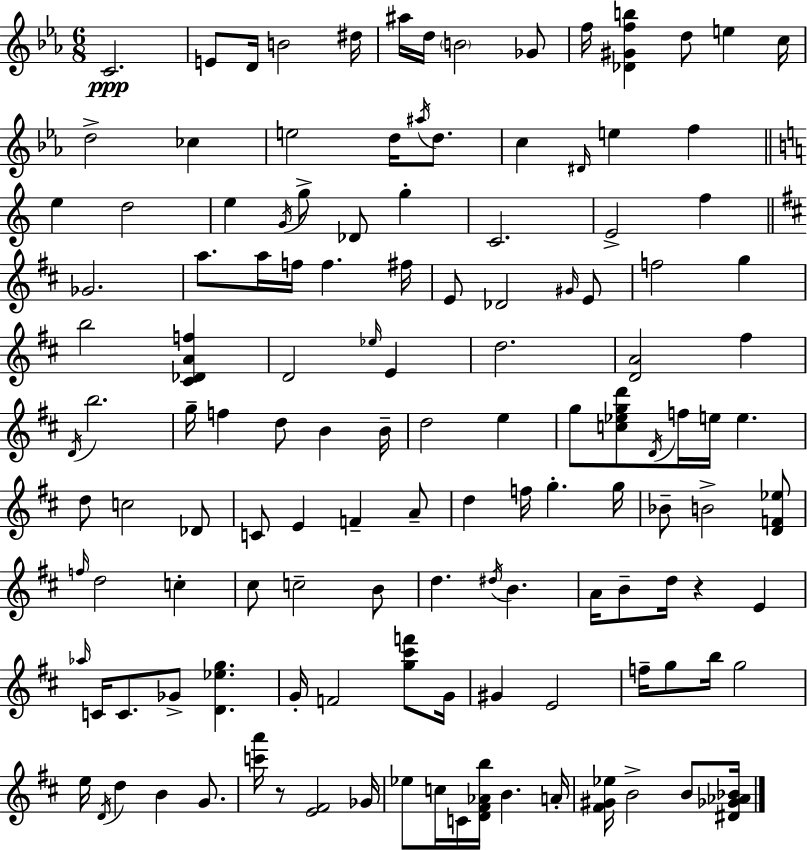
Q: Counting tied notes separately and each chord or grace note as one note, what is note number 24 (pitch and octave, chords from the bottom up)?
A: F5